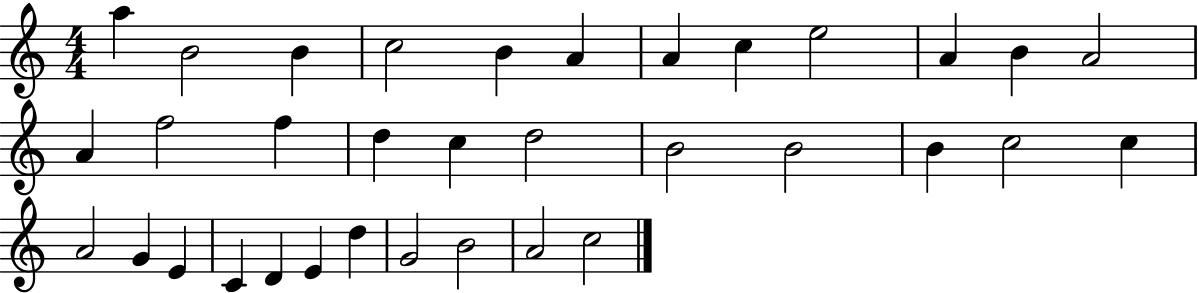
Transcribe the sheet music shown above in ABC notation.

X:1
T:
M:4/4
L:1/8
K:C
a2 B4 B2 | c4 B2 A2 | A2 c2 e4 | A2 B2 A4 |
A2 f4 f2 | d2 c2 d4 | B4 B4 | B2 c4 c2 |
A4 G2 E2 | C2 D2 E2 d2 | G4 B4 | A4 c4 |]